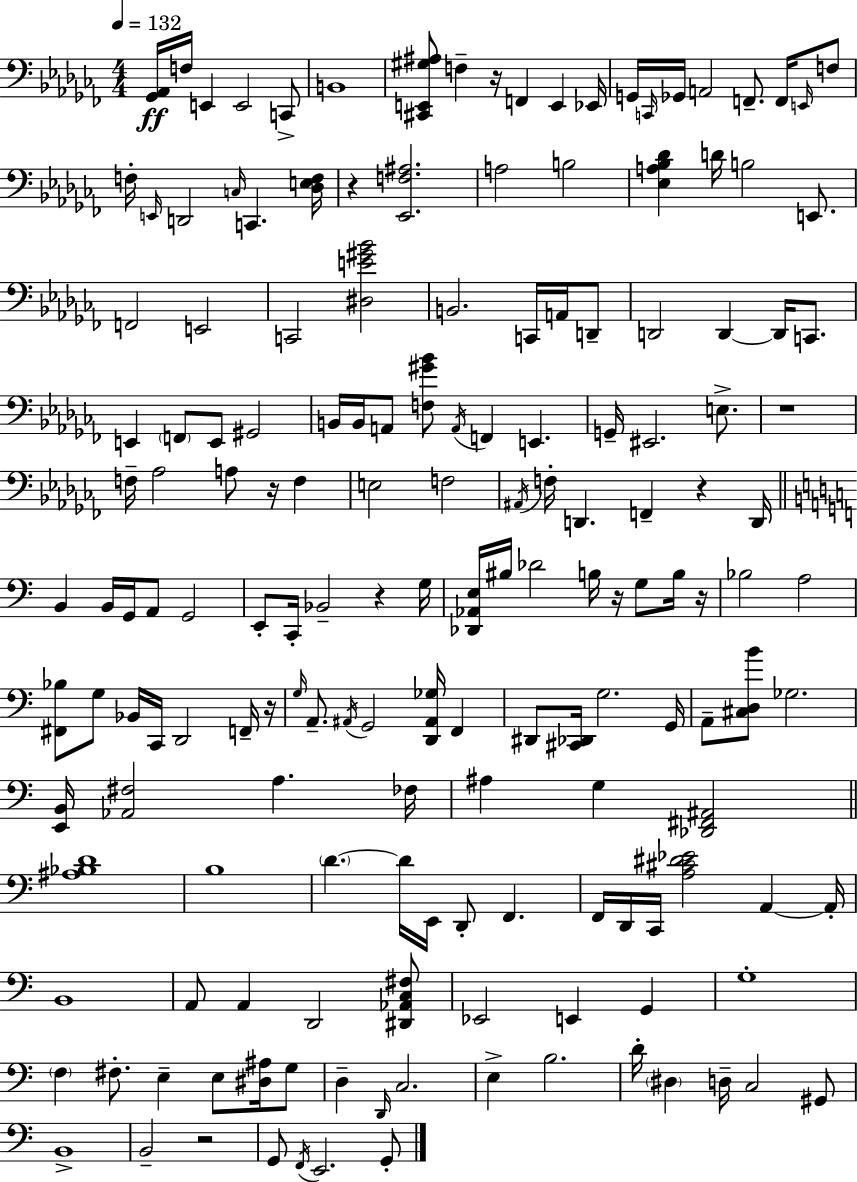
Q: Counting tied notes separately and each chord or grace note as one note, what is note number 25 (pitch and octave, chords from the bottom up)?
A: [Db3,E3,F3]